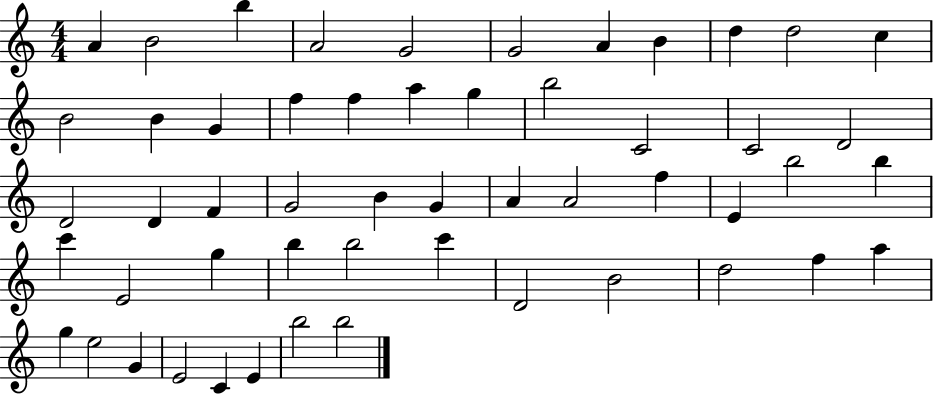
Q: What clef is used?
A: treble